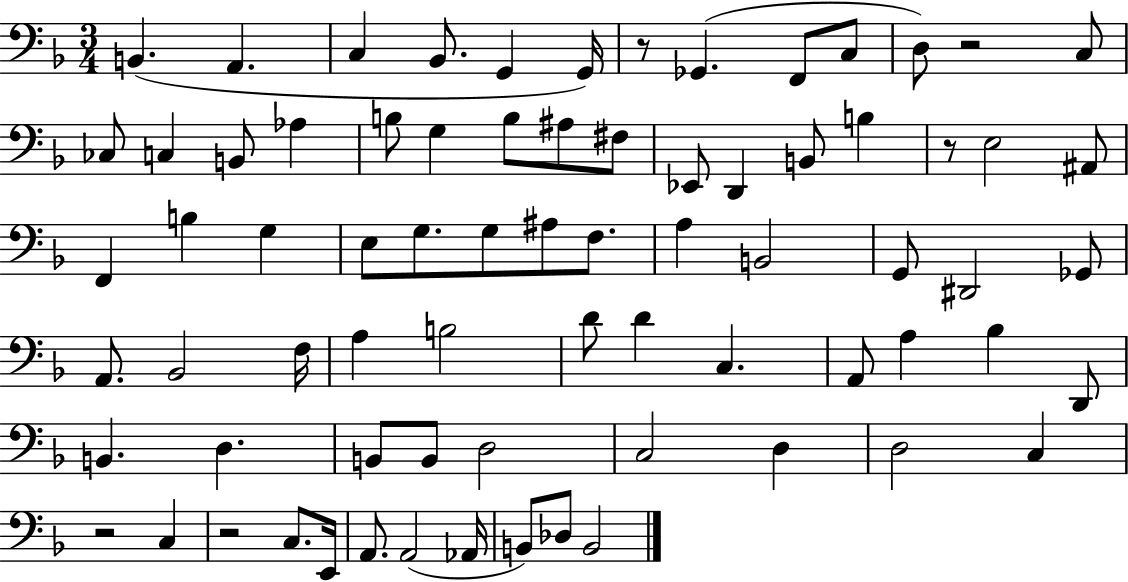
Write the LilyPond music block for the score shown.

{
  \clef bass
  \numericTimeSignature
  \time 3/4
  \key f \major
  b,4.( a,4. | c4 bes,8. g,4 g,16) | r8 ges,4.( f,8 c8 | d8) r2 c8 | \break ces8 c4 b,8 aes4 | b8 g4 b8 ais8 fis8 | ees,8 d,4 b,8 b4 | r8 e2 ais,8 | \break f,4 b4 g4 | e8 g8. g8 ais8 f8. | a4 b,2 | g,8 dis,2 ges,8 | \break a,8. bes,2 f16 | a4 b2 | d'8 d'4 c4. | a,8 a4 bes4 d,8 | \break b,4. d4. | b,8 b,8 d2 | c2 d4 | d2 c4 | \break r2 c4 | r2 c8. e,16 | a,8. a,2( aes,16 | b,8) des8 b,2 | \break \bar "|."
}